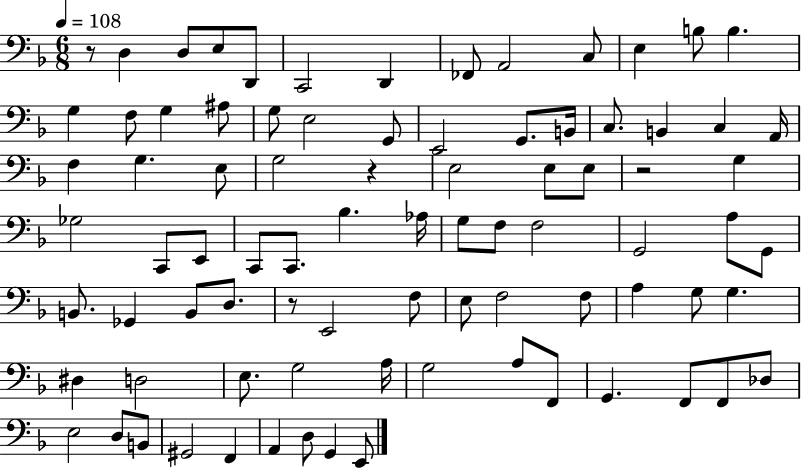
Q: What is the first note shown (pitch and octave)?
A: D3